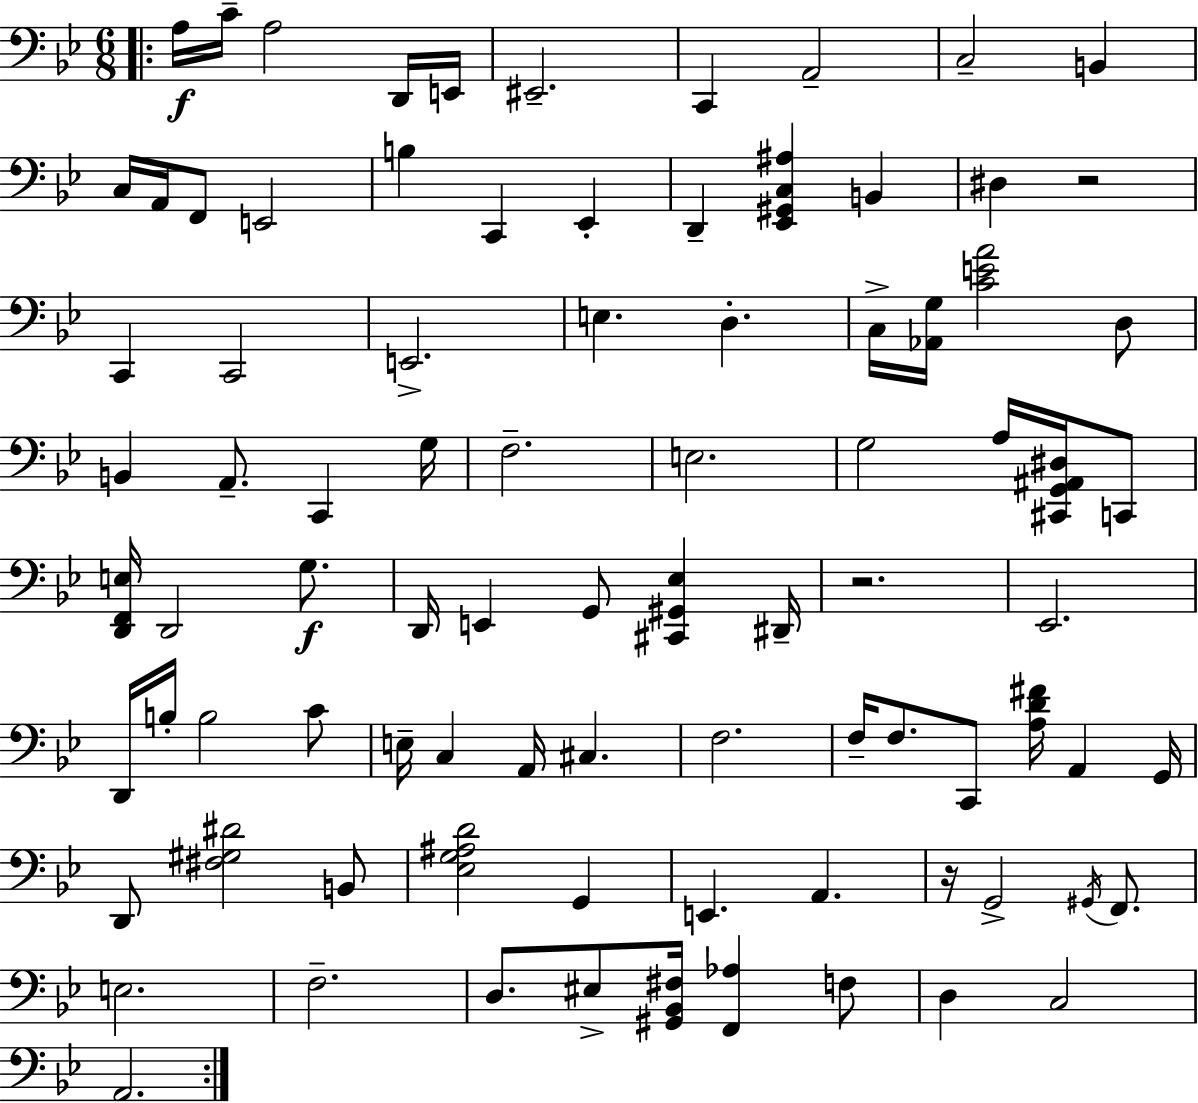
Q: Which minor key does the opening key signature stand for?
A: G minor